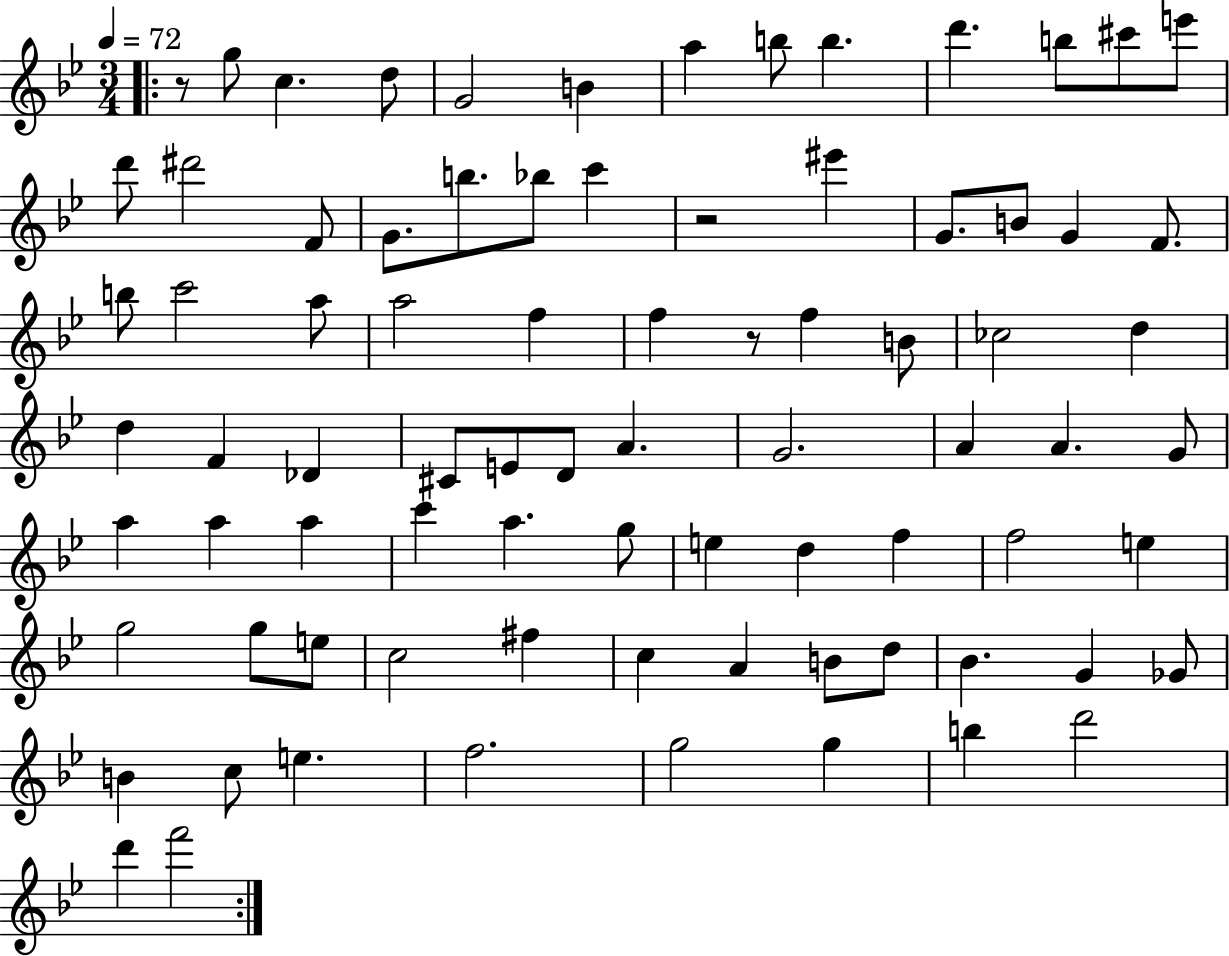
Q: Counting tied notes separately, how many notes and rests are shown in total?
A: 81